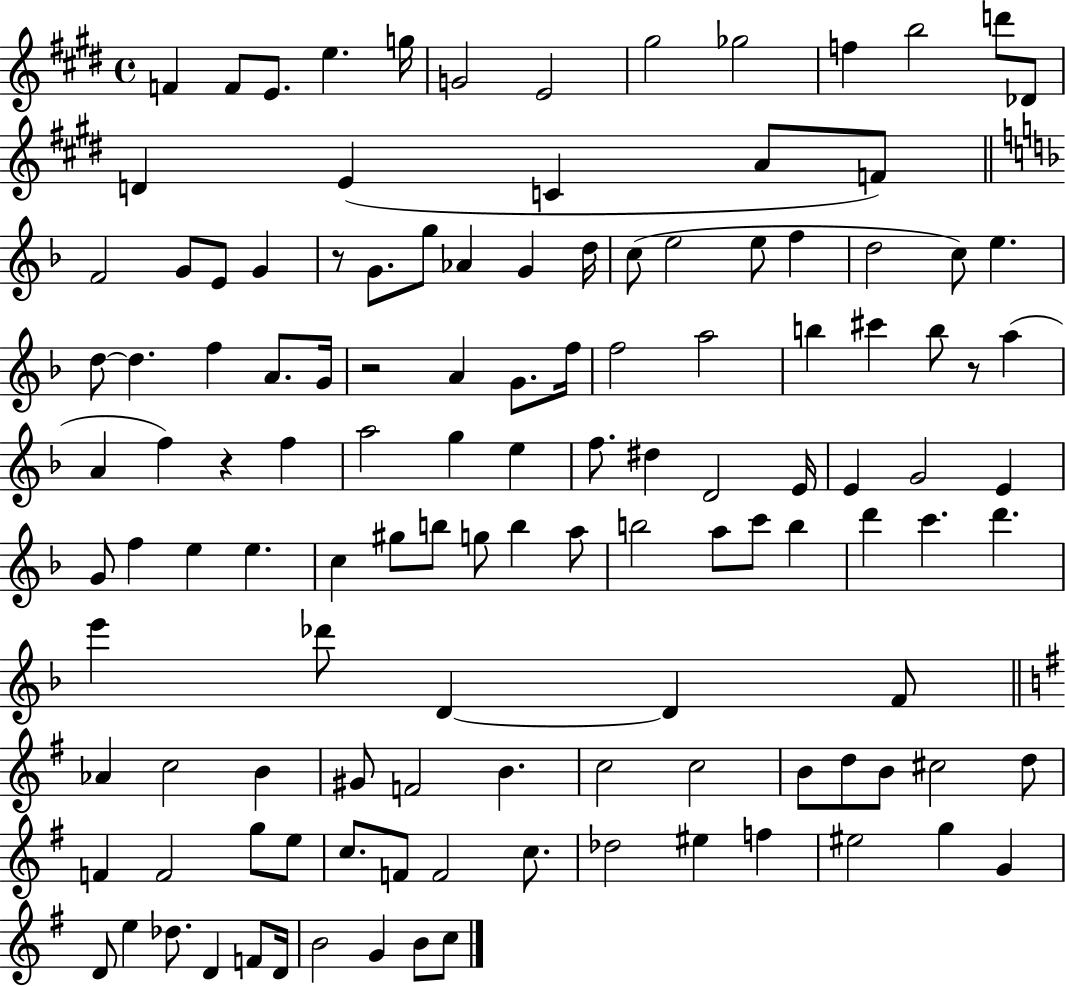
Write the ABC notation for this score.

X:1
T:
M:C
L:1/8
K:E
=F2 =F E3/2 e3 =g/2 | =G4 E4 | g4 _g4 | =f2 b4 =d' _D |
=D2 (E2 =C2 A =F) ||
K:F
F4 G E G2 | z G3/2 g _A2 G2 d/2 | (c e4 e f2 | d4 c) e3 |
d- d3 f2 A3/2 G/2 | z4 A2 G3/2 f/2 | f4 a4 | =b2 ^c'2 =b z (a2 |
A2 f2) z2 f2 | a4 g2 e2 | f3/2 ^d2 =D4 E/2 | E2 G4 E2 |
G f2 e2 e3 | c2 ^g =b =g =b2 a | =b4 a c' =b2 | d'2 c'3 d'3 |
e'2 _d' =D2- =D2 F ||
K:G
_A2 c4 B2 | ^G =F4 B3 | c4 c4 | B d B ^c4 d |
=F2 =F4 g e | c3/2 =F =F4 c3/2 | _d4 ^e2 =f2 | ^e4 g2 G2 |
D e2 _d3/2 =D2 =F =D/2 | B4 G2 B c |]